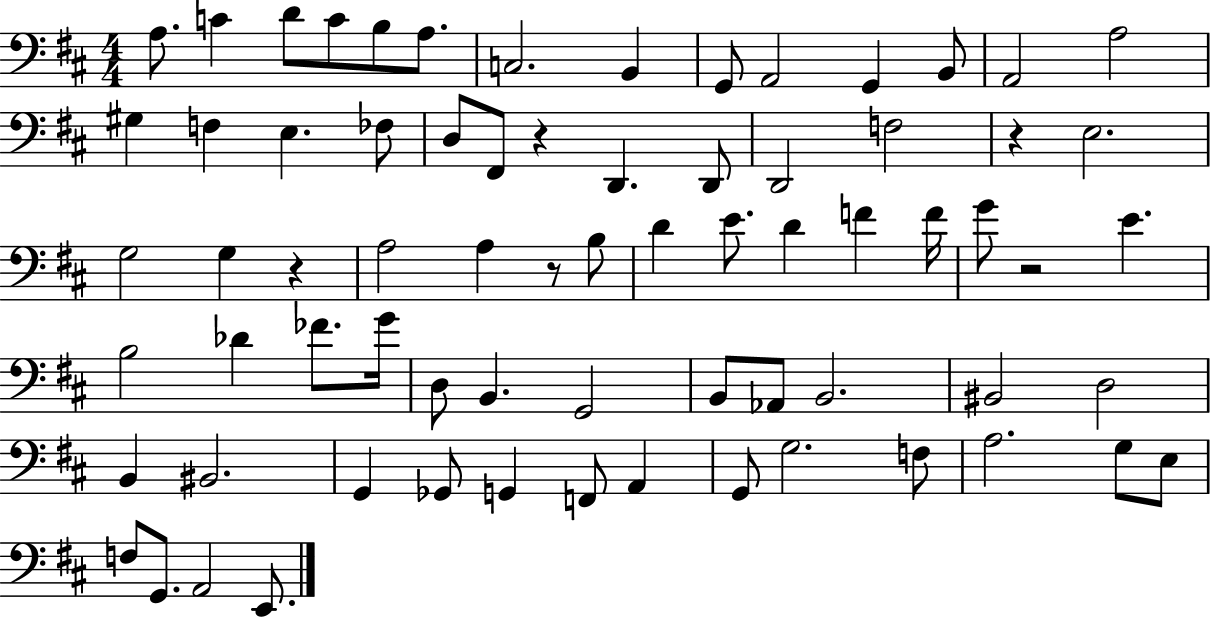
{
  \clef bass
  \numericTimeSignature
  \time 4/4
  \key d \major
  a8. c'4 d'8 c'8 b8 a8. | c2. b,4 | g,8 a,2 g,4 b,8 | a,2 a2 | \break gis4 f4 e4. fes8 | d8 fis,8 r4 d,4. d,8 | d,2 f2 | r4 e2. | \break g2 g4 r4 | a2 a4 r8 b8 | d'4 e'8. d'4 f'4 f'16 | g'8 r2 e'4. | \break b2 des'4 fes'8. g'16 | d8 b,4. g,2 | b,8 aes,8 b,2. | bis,2 d2 | \break b,4 bis,2. | g,4 ges,8 g,4 f,8 a,4 | g,8 g2. f8 | a2. g8 e8 | \break f8 g,8. a,2 e,8. | \bar "|."
}